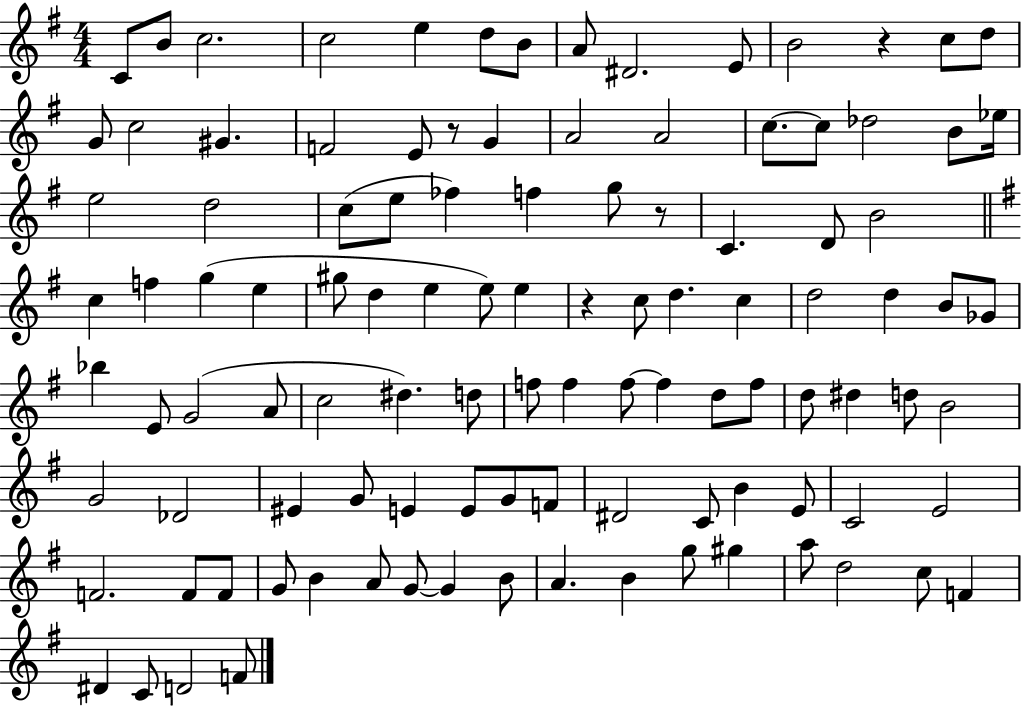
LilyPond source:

{
  \clef treble
  \numericTimeSignature
  \time 4/4
  \key g \major
  c'8 b'8 c''2. | c''2 e''4 d''8 b'8 | a'8 dis'2. e'8 | b'2 r4 c''8 d''8 | \break g'8 c''2 gis'4. | f'2 e'8 r8 g'4 | a'2 a'2 | c''8.~ c''8 des''2 b'8 ees''16 | \break e''2 d''2 | c''8( e''8 fes''4) f''4 g''8 r8 | c'4. d'8 b'2 | \bar "||" \break \key g \major c''4 f''4 g''4( e''4 | gis''8 d''4 e''4 e''8) e''4 | r4 c''8 d''4. c''4 | d''2 d''4 b'8 ges'8 | \break bes''4 e'8 g'2( a'8 | c''2 dis''4.) d''8 | f''8 f''4 f''8~ f''4 d''8 f''8 | d''8 dis''4 d''8 b'2 | \break g'2 des'2 | eis'4 g'8 e'4 e'8 g'8 f'8 | dis'2 c'8 b'4 e'8 | c'2 e'2 | \break f'2. f'8 f'8 | g'8 b'4 a'8 g'8~ g'4 b'8 | a'4. b'4 g''8 gis''4 | a''8 d''2 c''8 f'4 | \break dis'4 c'8 d'2 f'8 | \bar "|."
}